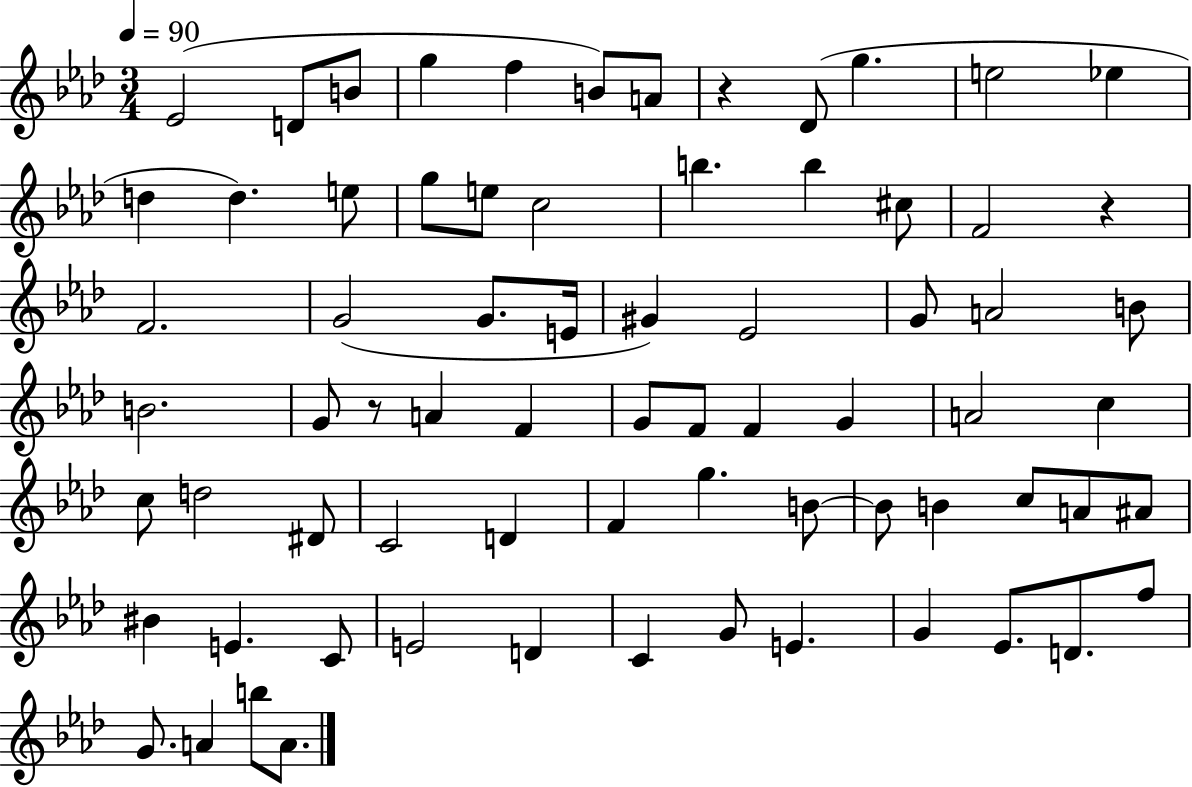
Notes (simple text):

Eb4/h D4/e B4/e G5/q F5/q B4/e A4/e R/q Db4/e G5/q. E5/h Eb5/q D5/q D5/q. E5/e G5/e E5/e C5/h B5/q. B5/q C#5/e F4/h R/q F4/h. G4/h G4/e. E4/s G#4/q Eb4/h G4/e A4/h B4/e B4/h. G4/e R/e A4/q F4/q G4/e F4/e F4/q G4/q A4/h C5/q C5/e D5/h D#4/e C4/h D4/q F4/q G5/q. B4/e B4/e B4/q C5/e A4/e A#4/e B#4/q E4/q. C4/e E4/h D4/q C4/q G4/e E4/q. G4/q Eb4/e. D4/e. F5/e G4/e. A4/q B5/e A4/e.